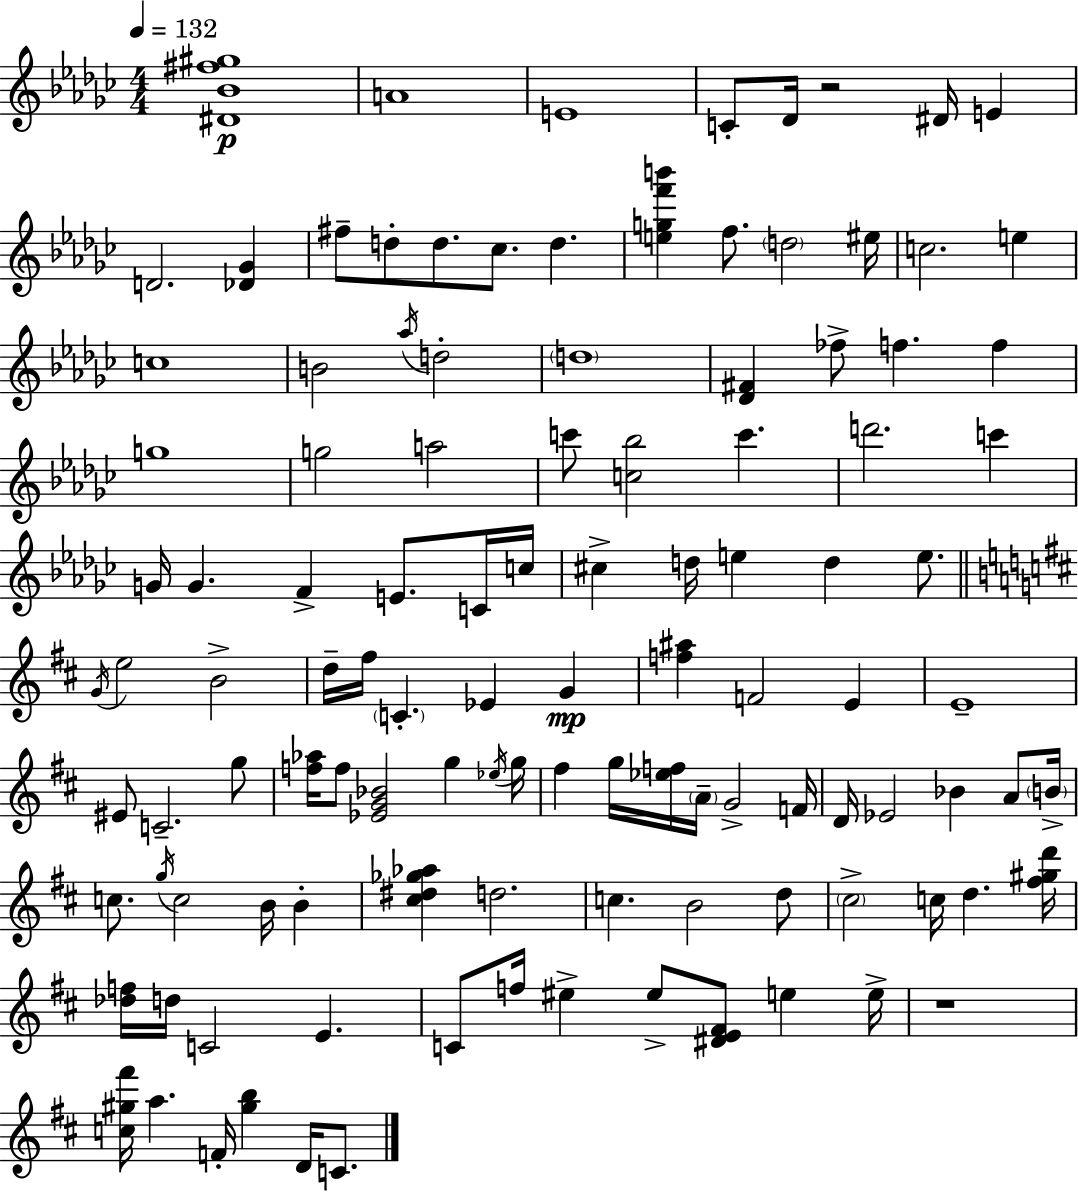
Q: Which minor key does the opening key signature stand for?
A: Eb minor